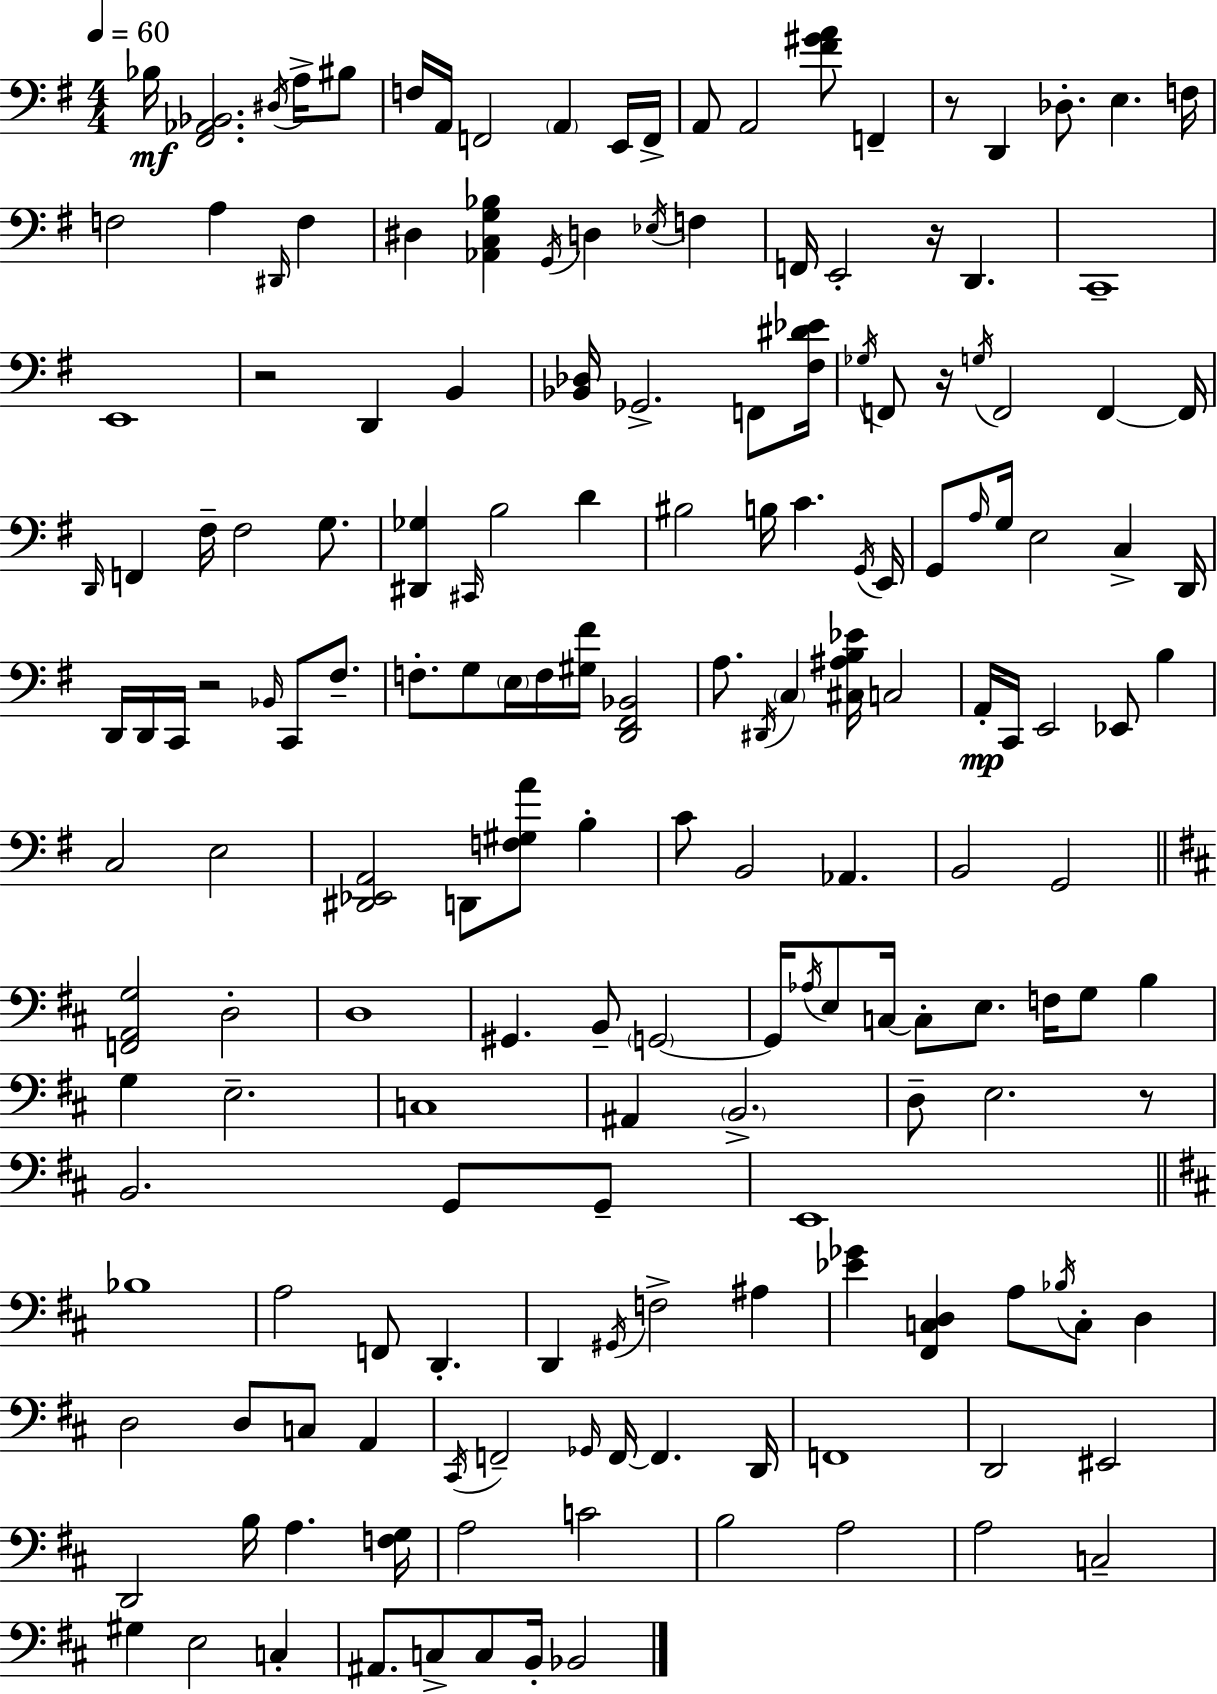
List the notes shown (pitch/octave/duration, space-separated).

Bb3/s [F#2,Ab2,Bb2]/h. {D#3/s} A3/s B#3/e F3/s A2/s F2/h A2/q E2/s F2/s A2/e A2/h [F#4,G#4,A4]/e F2/q R/e D2/q Db3/e. E3/q. F3/s F3/h A3/q {D#2/s} F3/q D#3/q [Ab2,C3,G3,Bb3]/q {G2/s} D3/q {Eb3/s} F3/q F2/s E2/h R/s D2/q. C2/w E2/w R/h D2/q B2/q [Bb2,Db3]/s Gb2/h. F2/e [F#3,D#4,Eb4]/s {Gb3/s} F2/e R/s {G3/s} F2/h F2/q F2/s {D2/s} F2/q F#3/s F#3/h G3/e. [D#2,Gb3]/q {C#2/s} B3/h D4/q B#3/h B3/s C4/q. {G2/s} E2/s G2/e {A3/s} G3/s E3/h C3/q D2/s D2/s D2/s C2/s R/h {Bb2/s} C2/e F#3/e. F3/e. G3/e E3/s F3/s [G#3,F#4]/s [D2,F#2,Bb2]/h A3/e. {D#2/s} C3/q [C#3,A#3,B3,Eb4]/s C3/h A2/s C2/s E2/h Eb2/e B3/q C3/h E3/h [D#2,Eb2,A2]/h D2/e [F3,G#3,A4]/e B3/q C4/e B2/h Ab2/q. B2/h G2/h [F2,A2,G3]/h D3/h D3/w G#2/q. B2/e G2/h G2/s {Ab3/s} E3/e C3/s C3/e E3/e. F3/s G3/e B3/q G3/q E3/h. C3/w A#2/q B2/h. D3/e E3/h. R/e B2/h. G2/e G2/e E2/w Bb3/w A3/h F2/e D2/q. D2/q {G#2/s} F3/h A#3/q [Eb4,Gb4]/q [F#2,C3,D3]/q A3/e {Bb3/s} C3/e D3/q D3/h D3/e C3/e A2/q {C#2/s} F2/h {Gb2/s} F2/s F2/q. D2/s F2/w D2/h E#2/h D2/h B3/s A3/q. [F3,G3]/s A3/h C4/h B3/h A3/h A3/h C3/h G#3/q E3/h C3/q A#2/e. C3/e C3/e B2/s Bb2/h